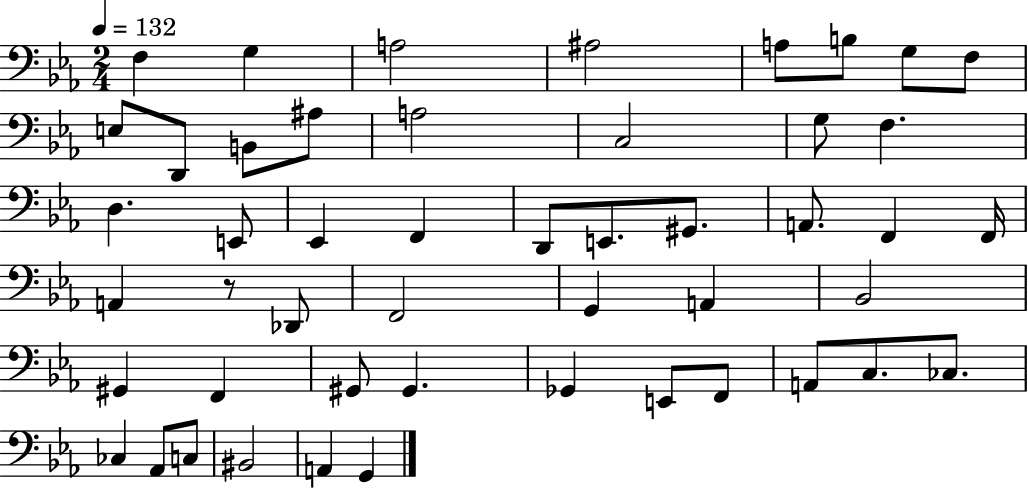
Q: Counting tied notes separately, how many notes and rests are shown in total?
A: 49